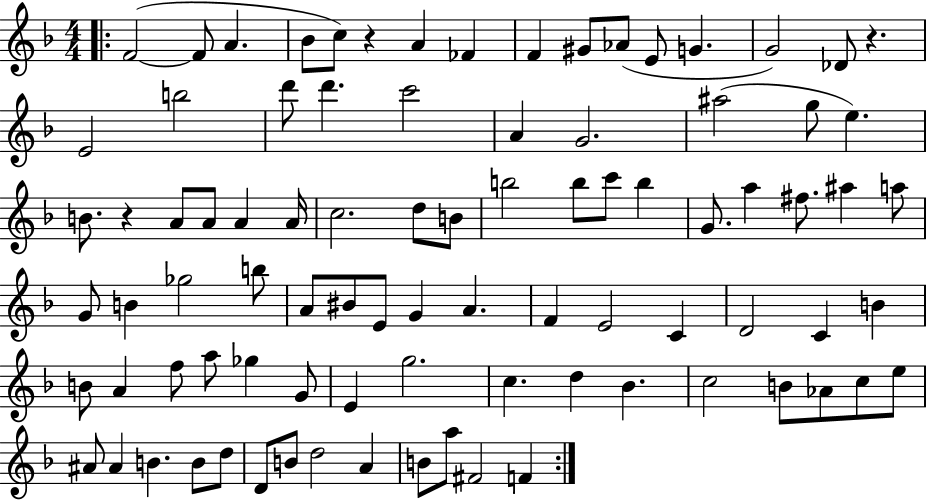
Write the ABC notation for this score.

X:1
T:
M:4/4
L:1/8
K:F
|: (F4- F A3 | B c) z2 A2 _F2 | F2 ^G (_A E =G3 | G4) _D z3 |
E4 =b4 | d' d'3 c'4 | A2 G6 | (^a4 g e3) |
=B3/2 z2 A A A2 A/2 | c6 d =B | =b4 =b c' =b2 | G3/2 a2 ^f3/2 ^a2 =a |
G =B2 _g4 =b | A ^B E G2 A3 | F2 E4 C2 | D4 C2 =B2 |
=B A2 f a _g2 =G | E2 g6 | c3 d2 B3 | c4 =B _A c e |
^A ^A2 =B3 =B d | D =B d4 A2 | =B a ^F4 =F2 :|